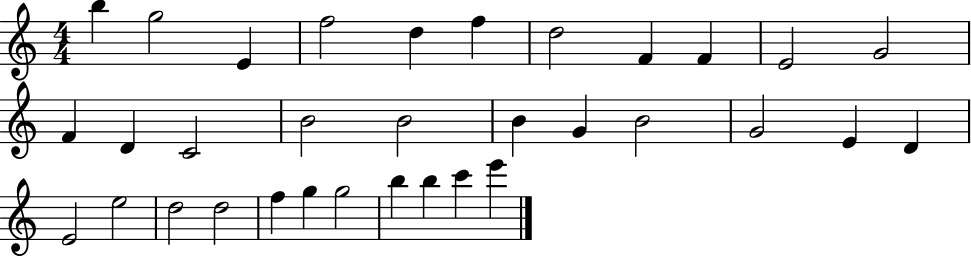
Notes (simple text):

B5/q G5/h E4/q F5/h D5/q F5/q D5/h F4/q F4/q E4/h G4/h F4/q D4/q C4/h B4/h B4/h B4/q G4/q B4/h G4/h E4/q D4/q E4/h E5/h D5/h D5/h F5/q G5/q G5/h B5/q B5/q C6/q E6/q